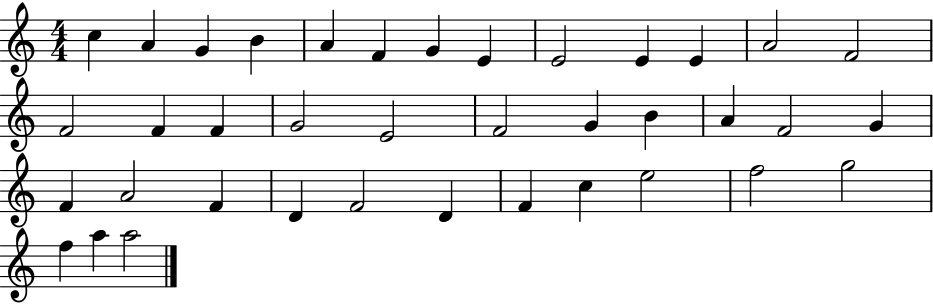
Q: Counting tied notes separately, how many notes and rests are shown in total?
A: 38